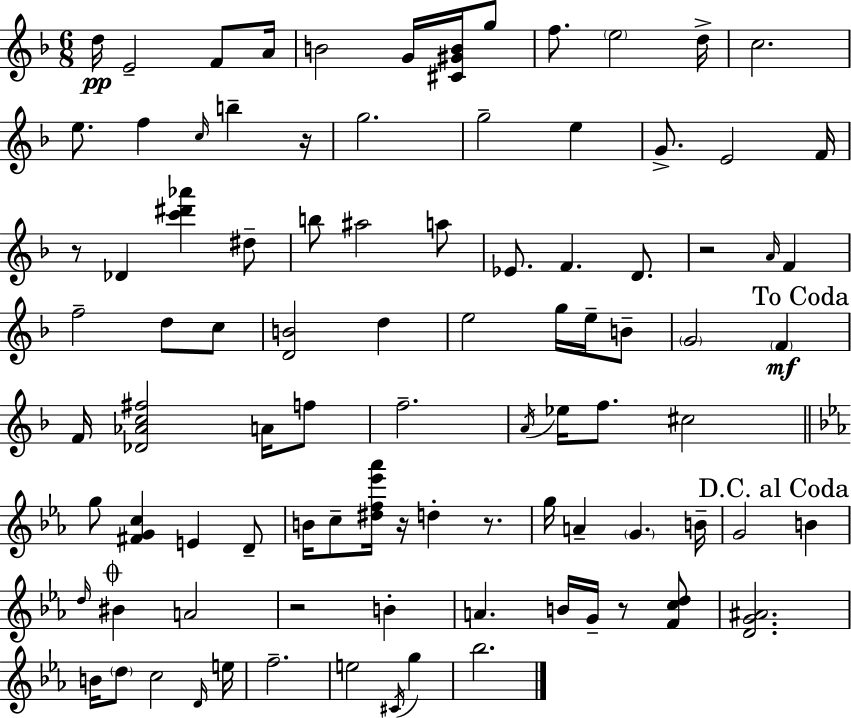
D5/s E4/h F4/e A4/s B4/h G4/s [C#4,G#4,B4]/s G5/e F5/e. E5/h D5/s C5/h. E5/e. F5/q {C5/s} B5/q R/s G5/h. G5/h E5/q G4/e. E4/h F4/s R/e Db4/q [C6,D#6,Ab6]/q D#5/e B5/e A#5/h A5/e Eb4/e. F4/q. D4/e. R/h {A4/s} F4/q F5/h D5/e C5/e [D4,B4]/h D5/q E5/h G5/s E5/s B4/e G4/h F4/q F4/s [Db4,Ab4,C5,F#5]/h A4/s F5/e F5/h. {A4/s} Eb5/s F5/e. C#5/h G5/e [F#4,G4,C5]/q E4/q D4/e B4/s C5/e [D#5,F5,Eb6,Ab6]/s R/s D5/q R/e. G5/s A4/q G4/q. B4/s G4/h B4/q {D5/s} B#4/q A4/h R/h B4/q A4/q. B4/s G4/s R/e [F4,C5,D5]/e [D4,G4,A#4]/h. B4/s D5/e C5/h {D4/s} E5/s F5/h. E5/h {C#4/s} G5/q Bb5/h.